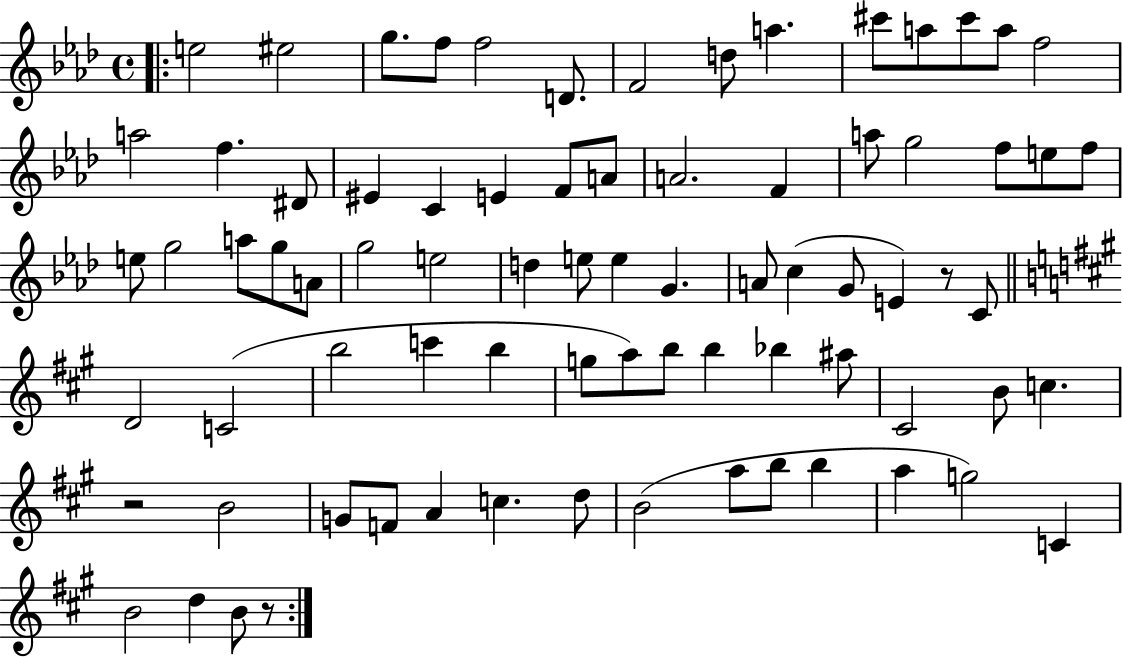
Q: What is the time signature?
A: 4/4